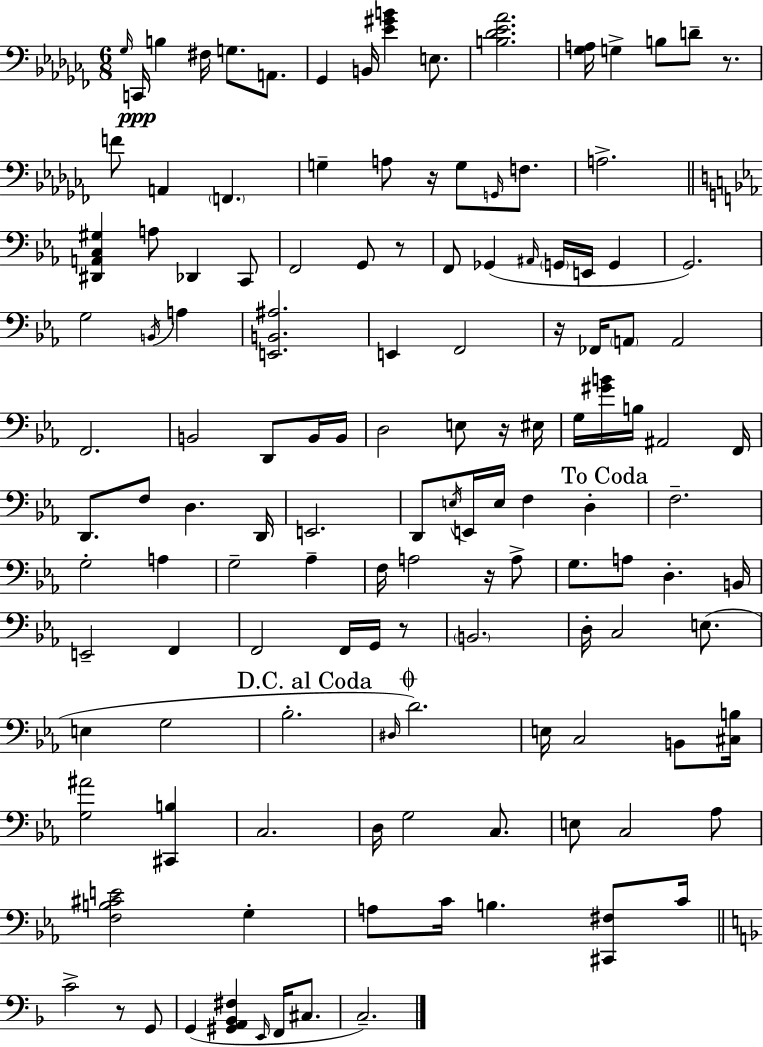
{Gb3/s} C2/s B3/q F#3/s G3/e. A2/e. Gb2/q B2/s [Eb4,G#4,B4]/q E3/e. [B3,Db4,Eb4,Ab4]/h. [Gb3,A3]/s G3/q B3/e D4/e R/e. F4/e A2/q F2/q. G3/q A3/e R/s G3/e {G2/s} F3/e. A3/h. [D#2,A2,C3,G#3]/q A3/e Db2/q C2/e F2/h G2/e R/e F2/e Gb2/q {A#2/s} G2/s E2/s G2/q G2/h. G3/h {B2/s} A3/q [E2,B2,A#3]/h. E2/q F2/h R/s Fb2/s A2/e A2/h F2/h. B2/h D2/e B2/s B2/s D3/h E3/e R/s E#3/s G3/s [G#4,B4]/s B3/s A#2/h F2/s D2/e. F3/e D3/q. D2/s E2/h. D2/e {E3/s} E2/s E3/s F3/q D3/q F3/h. G3/h A3/q G3/h Ab3/q F3/s A3/h R/s A3/e G3/e. A3/e D3/q. B2/s E2/h F2/q F2/h F2/s G2/s R/e B2/h. D3/s C3/h E3/e. E3/q G3/h Bb3/h. {D#3/s} D4/h. E3/s C3/h B2/e [C#3,B3]/s [G3,A#4]/h [C#2,B3]/q C3/h. D3/s G3/h C3/e. E3/e C3/h Ab3/e [F3,B3,C#4,E4]/h G3/q A3/e C4/s B3/q. [C#2,F#3]/e C4/s C4/h R/e G2/e G2/q [G#2,A2,Bb2,F#3]/q {E2/s} F2/s C#3/e. C3/h.